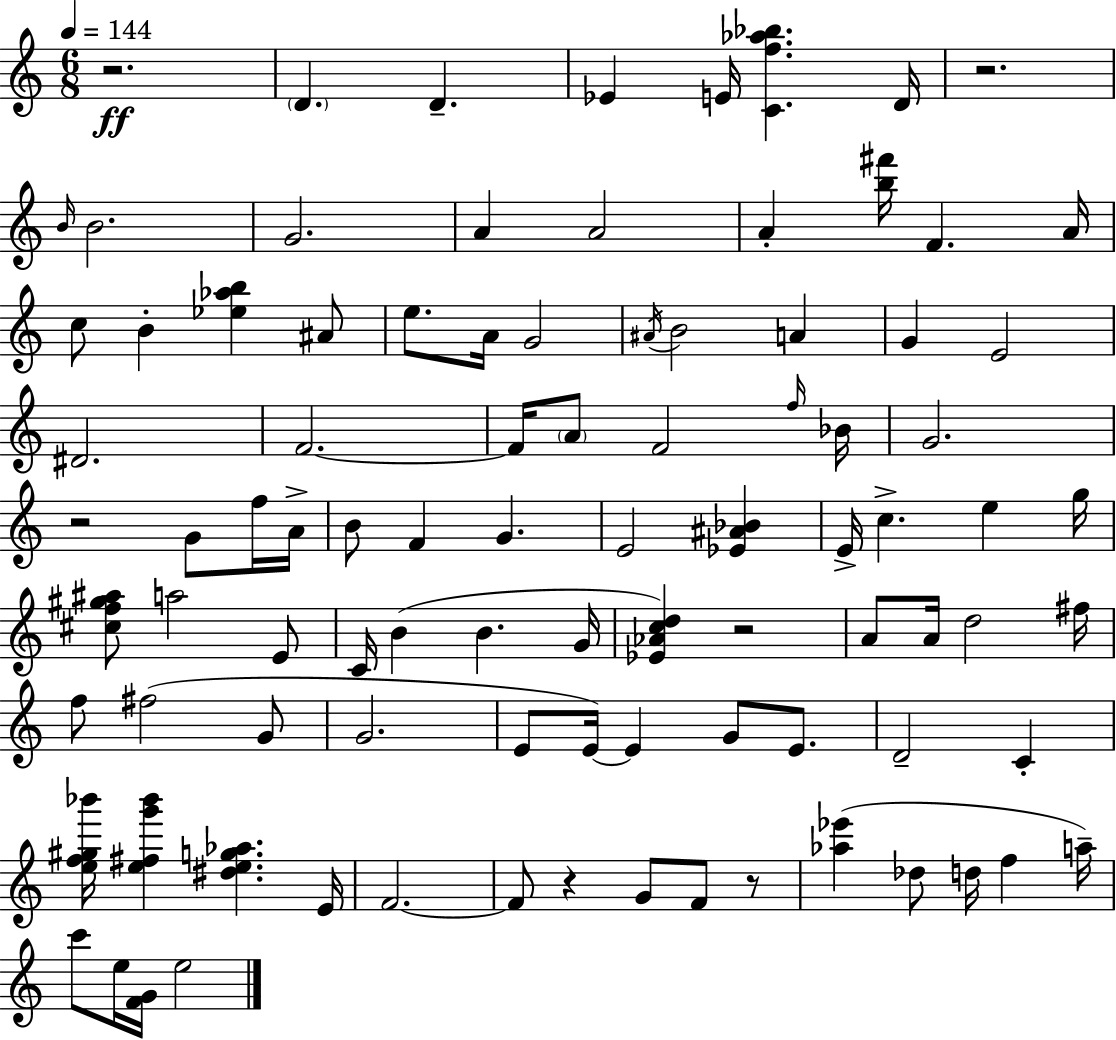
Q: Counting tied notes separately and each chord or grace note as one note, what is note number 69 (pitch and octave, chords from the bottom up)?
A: D4